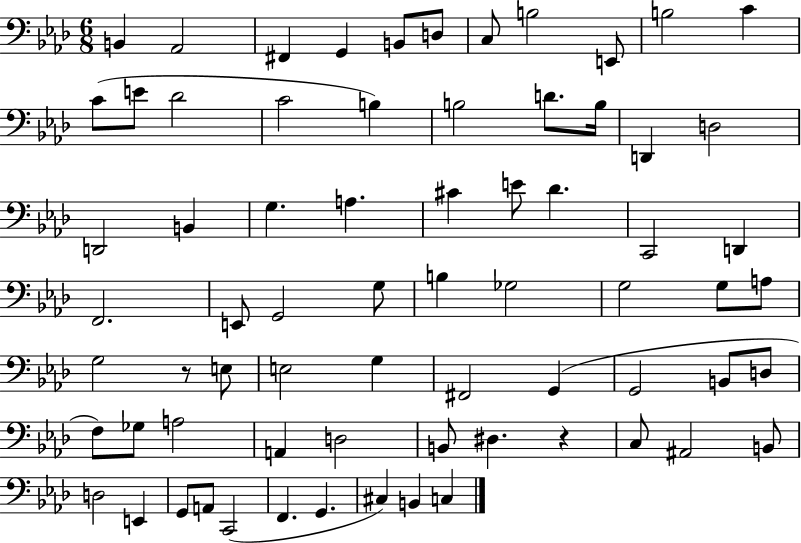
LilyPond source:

{
  \clef bass
  \numericTimeSignature
  \time 6/8
  \key aes \major
  b,4 aes,2 | fis,4 g,4 b,8 d8 | c8 b2 e,8 | b2 c'4 | \break c'8( e'8 des'2 | c'2 b4) | b2 d'8. b16 | d,4 d2 | \break d,2 b,4 | g4. a4. | cis'4 e'8 des'4. | c,2 d,4 | \break f,2. | e,8 g,2 g8 | b4 ges2 | g2 g8 a8 | \break g2 r8 e8 | e2 g4 | fis,2 g,4( | g,2 b,8 d8 | \break f8) ges8 a2 | a,4 d2 | b,8 dis4. r4 | c8 ais,2 b,8 | \break d2 e,4 | g,8 a,8 c,2( | f,4. g,4. | cis4) b,4 c4 | \break \bar "|."
}